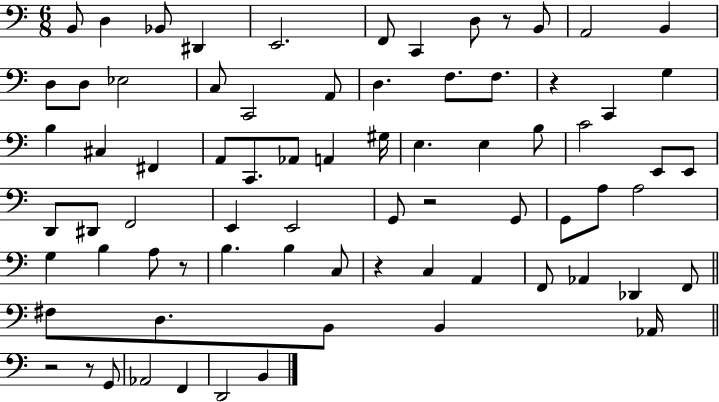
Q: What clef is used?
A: bass